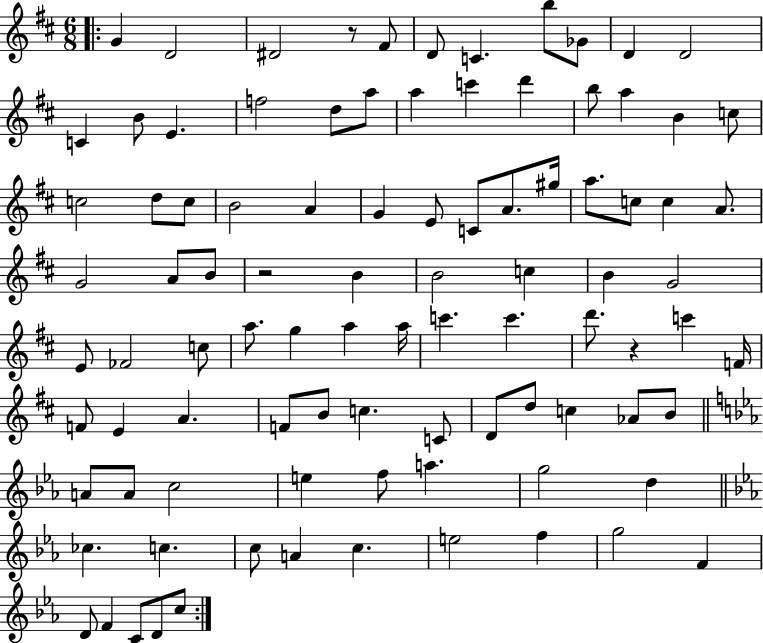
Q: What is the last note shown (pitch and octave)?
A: C5